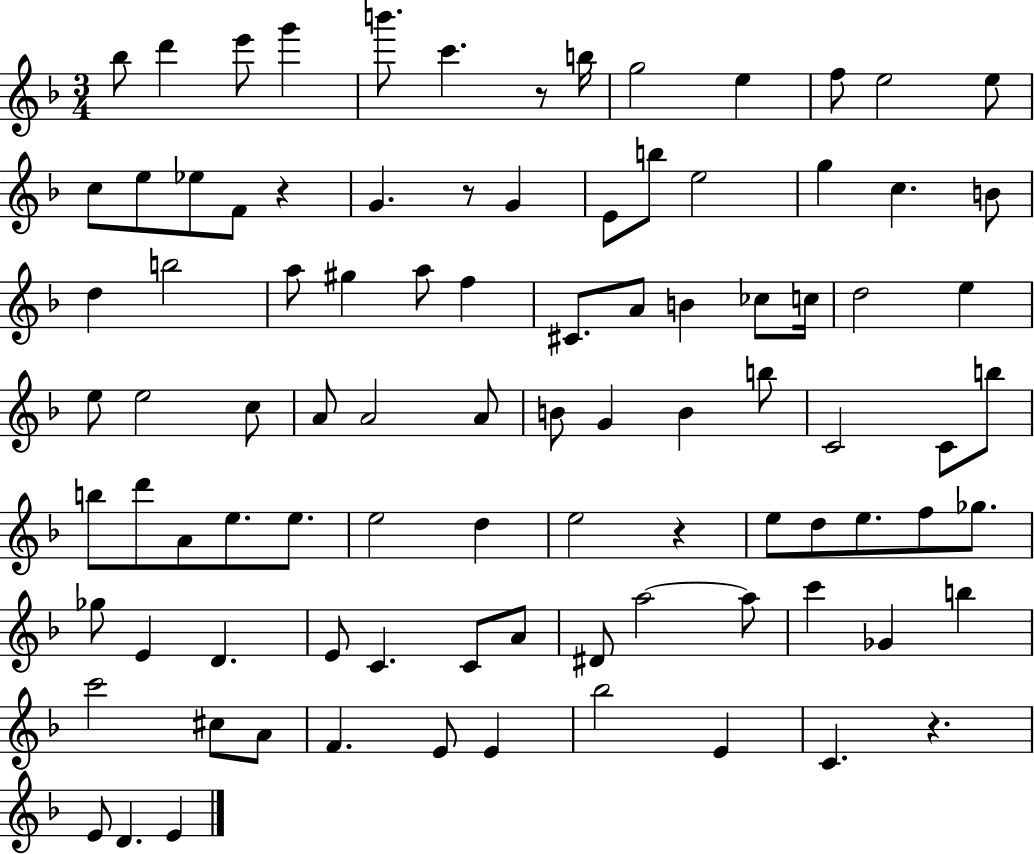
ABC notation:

X:1
T:
M:3/4
L:1/8
K:F
b d'2 e' g'2 | =b'3/2 c'3 z =b/2 | g4 e2 | f e4 e |
c e _e F z2 | G3 z G2 | E =b e4 | g2 c3 =B |
d2 =b4 | a ^g2 a f2 | ^C3/2 A =B2 _c =c/2 | d4 e2 |
e e4 c | A A4 A | =B G2 =B2 =b | C4 C =b |
=b d' A e3/2 e3/2 | e4 d2 | e4 z2 | e d e3/2 f _g3/2 |
_g E2 D3 | E C3 C A | ^D a4- a | c'2 _G2 =b2 |
c'4 ^c A | F3 E E2 | b4 E2 | C3 z3 |
E D3 E2 |]